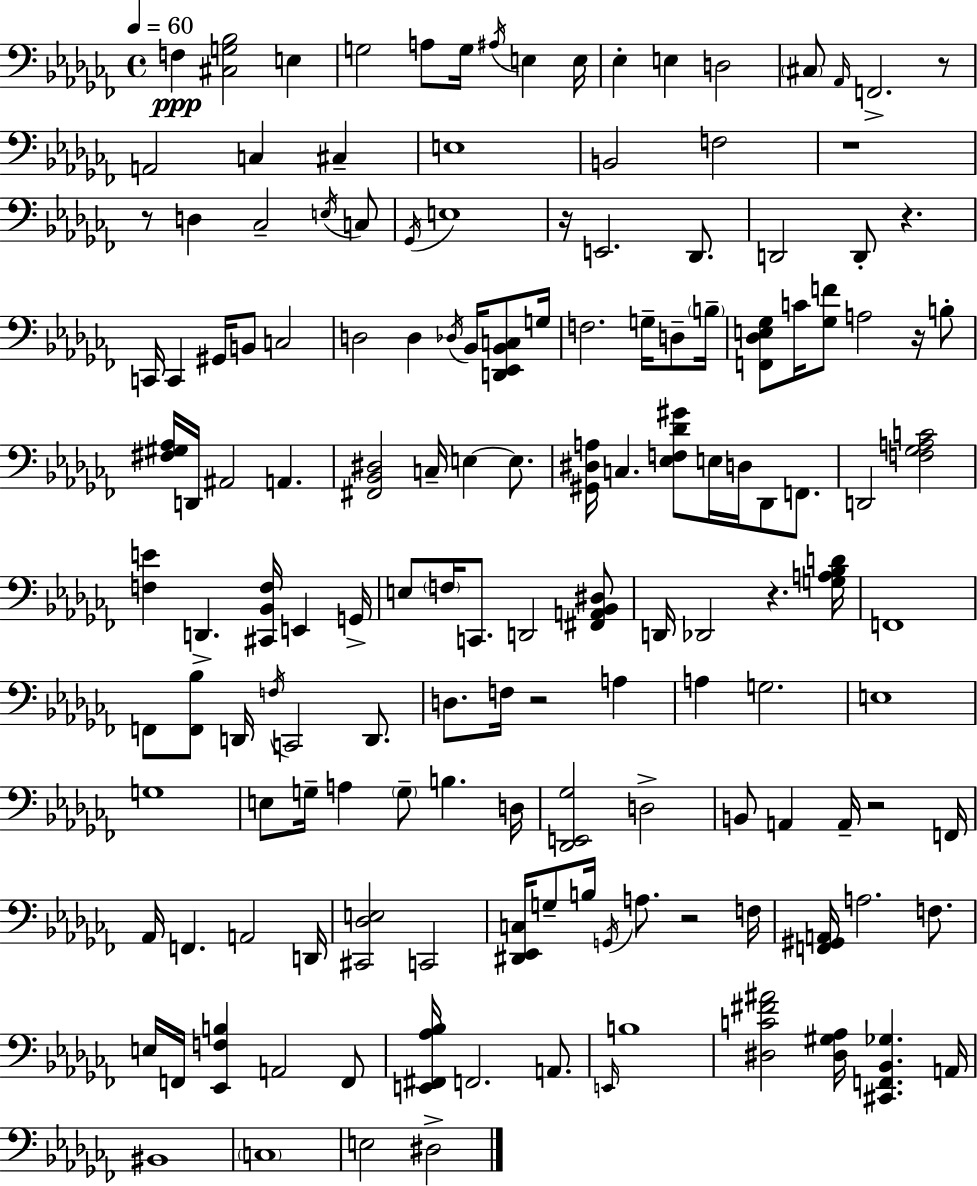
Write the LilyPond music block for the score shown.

{
  \clef bass
  \time 4/4
  \defaultTimeSignature
  \key aes \minor
  \tempo 4 = 60
  f4\ppp <cis g bes>2 e4 | g2 a8 g16 \acciaccatura { ais16 } e4 e16 | ees4-. e4 d2 | \parenthesize cis8 \grace { aes,16 } f,2.-> r8 | \break a,2 c4 cis4-- | e1 | b,2 f2 | r1 | \break r8 d4 ces2-- \acciaccatura { e16 } c8 | \acciaccatura { ges,16 } e1 | r16 e,2. des,8. | d,2 d,8-. r4. | \break c,16 c,4 gis,16 b,8 c2 | d2 d4 \acciaccatura { des16 } bes,16 <d, ees, bes, c>8 g16 | f2. g16-- d8-- \parenthesize b16-- | <f, des e ges>8 c'16 <ges f'>8 a2 r16 b8-. | \break <fis gis aes>16 d,16 ais,2 a,4. | <fis, bes, dis>2 c16-- e4~ e8. | <gis, dis a>16 c4. <ees f des' gis'>8 e16 d16 des,8 f,8. | d,2 <f ges a c'>2 | \break <f e'>4 d,4.-> <cis, bes, f>16 e,4 g,16-> | e8 \parenthesize f16 c,8. d,2 <fis, a, bes, dis>8 | d,16 des,2 r4. <g a bes d'>16 | f,1 | \break f,8 <f, bes>8 d,16 \acciaccatura { f16 } c,2 d,8. | d8. f16 r2 a4 | a4 g2. | e1 | \break g1 | e8 g16-- a4 \parenthesize g8-- b4. d16 | <des, e, ges>2 d2-> | b,8 a,4 a,16-- r2 f,16 | \break aes,16 f,4. a,2 d,16 | <cis, des e>2 c,2 | <dis, ees, c>16 g8-- b16 \acciaccatura { g,16 } a8. r2 f16 | <f, gis, a,>16 a2. f8. | \break e16 f,16 <ees, f b>4 a,2 f,8 | <e, fis, aes bes>16 f,2. a,8. | \grace { e,16 } b1 | <dis c' fis' ais'>2 <dis gis aes>16 <cis, f, bes, ges>4. a,16 | \break bis,1 | \parenthesize c1 | e2 dis2-> | \bar "|."
}